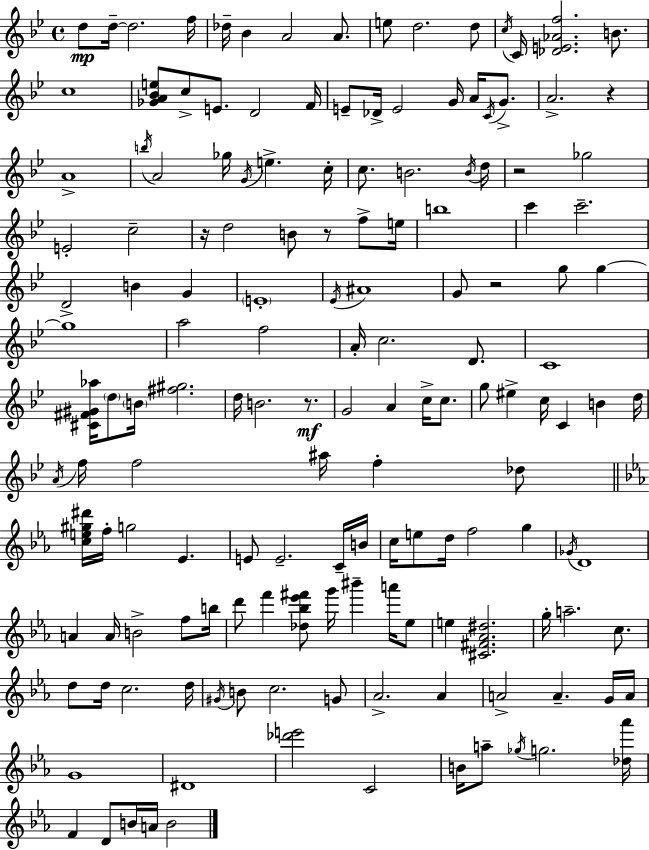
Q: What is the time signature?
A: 4/4